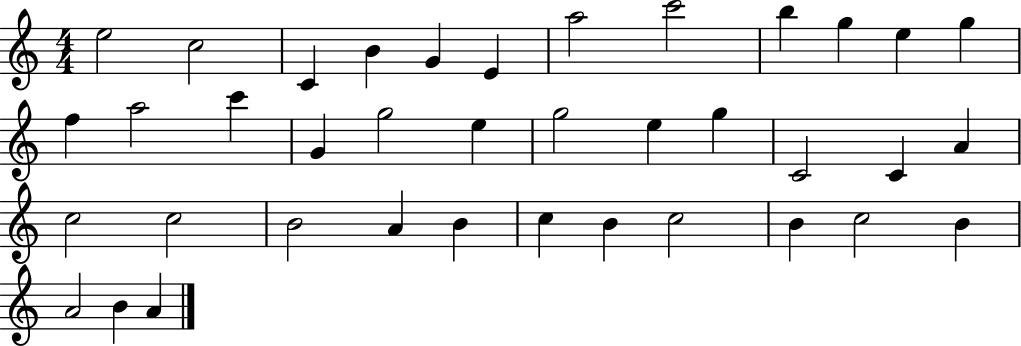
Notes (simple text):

E5/h C5/h C4/q B4/q G4/q E4/q A5/h C6/h B5/q G5/q E5/q G5/q F5/q A5/h C6/q G4/q G5/h E5/q G5/h E5/q G5/q C4/h C4/q A4/q C5/h C5/h B4/h A4/q B4/q C5/q B4/q C5/h B4/q C5/h B4/q A4/h B4/q A4/q